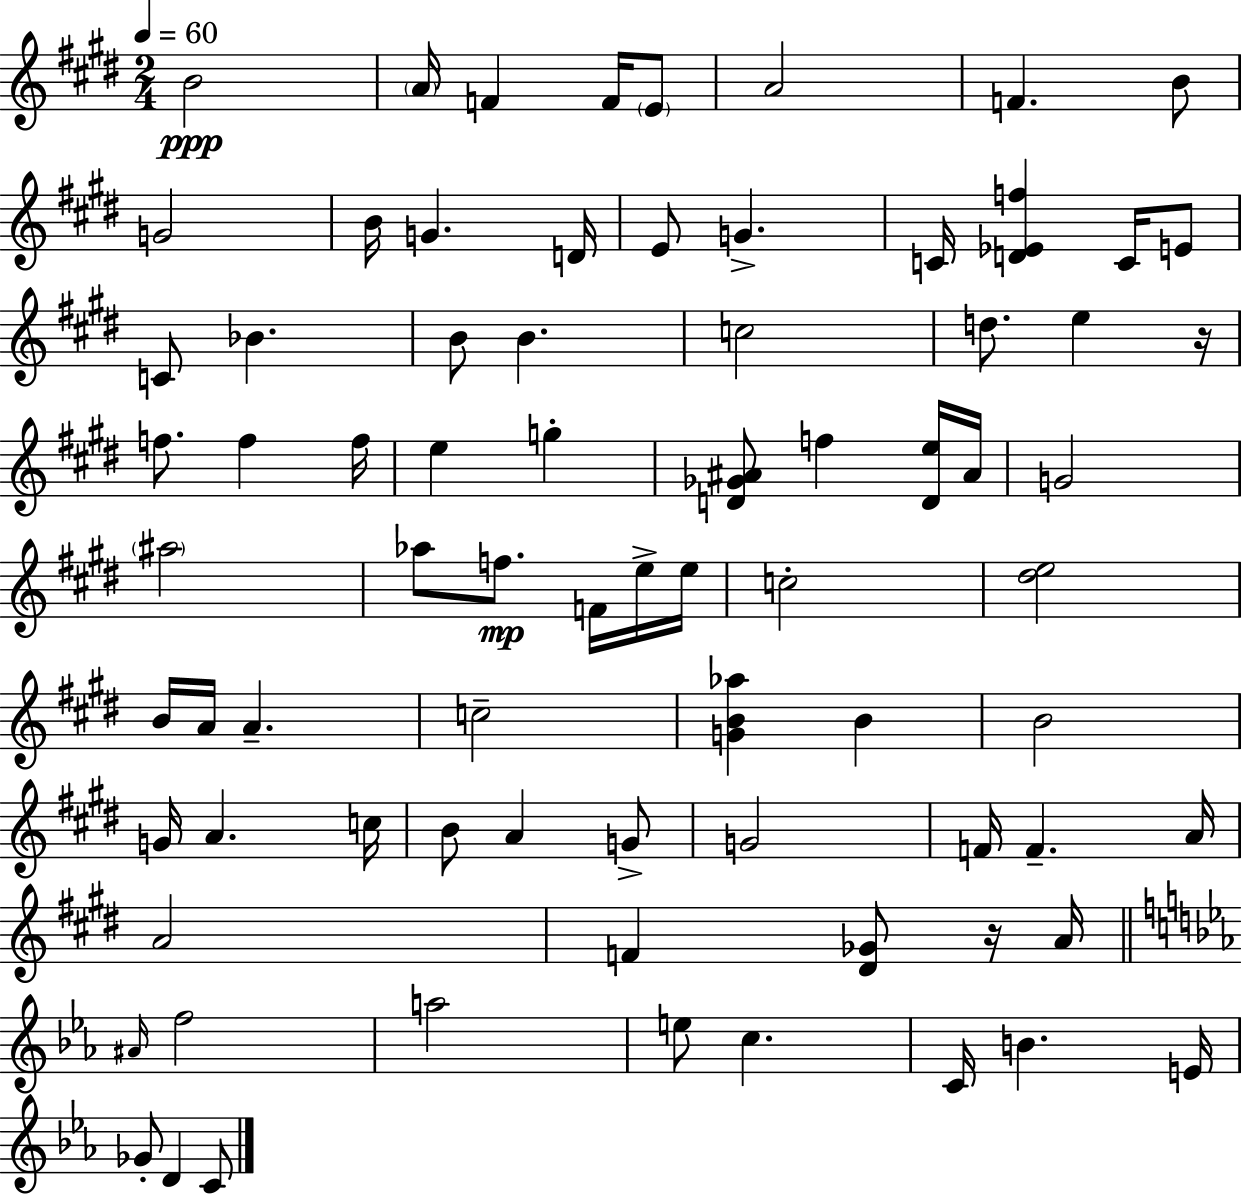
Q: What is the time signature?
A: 2/4